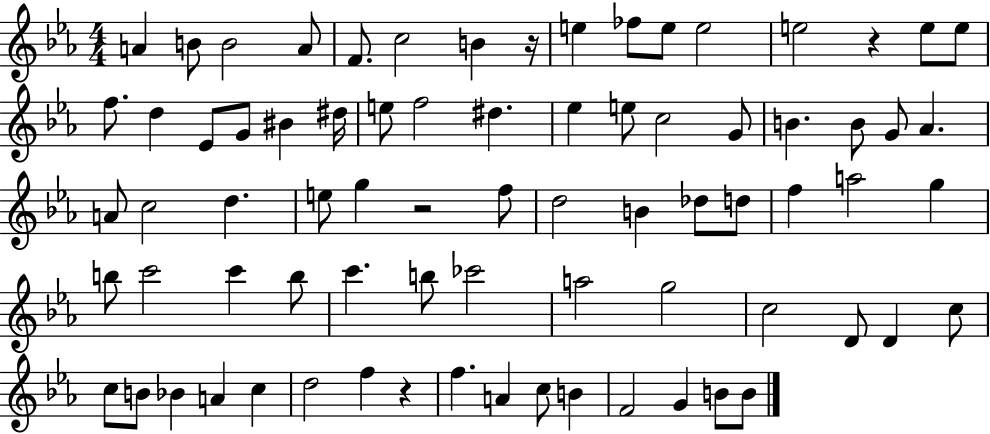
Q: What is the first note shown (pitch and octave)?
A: A4